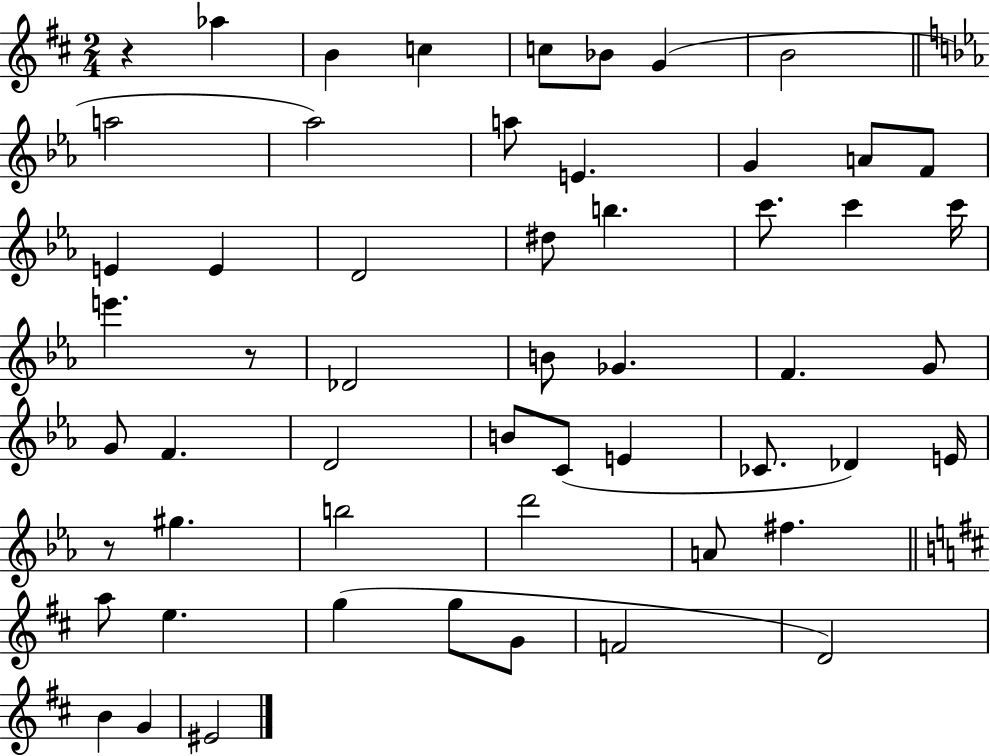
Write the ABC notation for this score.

X:1
T:
M:2/4
L:1/8
K:D
z2 _a2 | B2 =c2 | =c _B (G2 | B4 ||
K:Cm
=a4 | a4) | =a =E3 | G2 =A F |
=E2 =E2 | D4 | ^d =b3 | c'3/2 c'2 c'/2 |
=e'3 z | _D4 | =B _G3 | F3 G |
G F3 | D4 | =B (C =E2 | _C3/2 _D2) =E/2 |
z ^g3 | =b4 | d'4 | =A ^f3 ||
K:Bm
a e3 | (g2 g G | =F4 | D4) |
B2 G2 | ^E4 |]